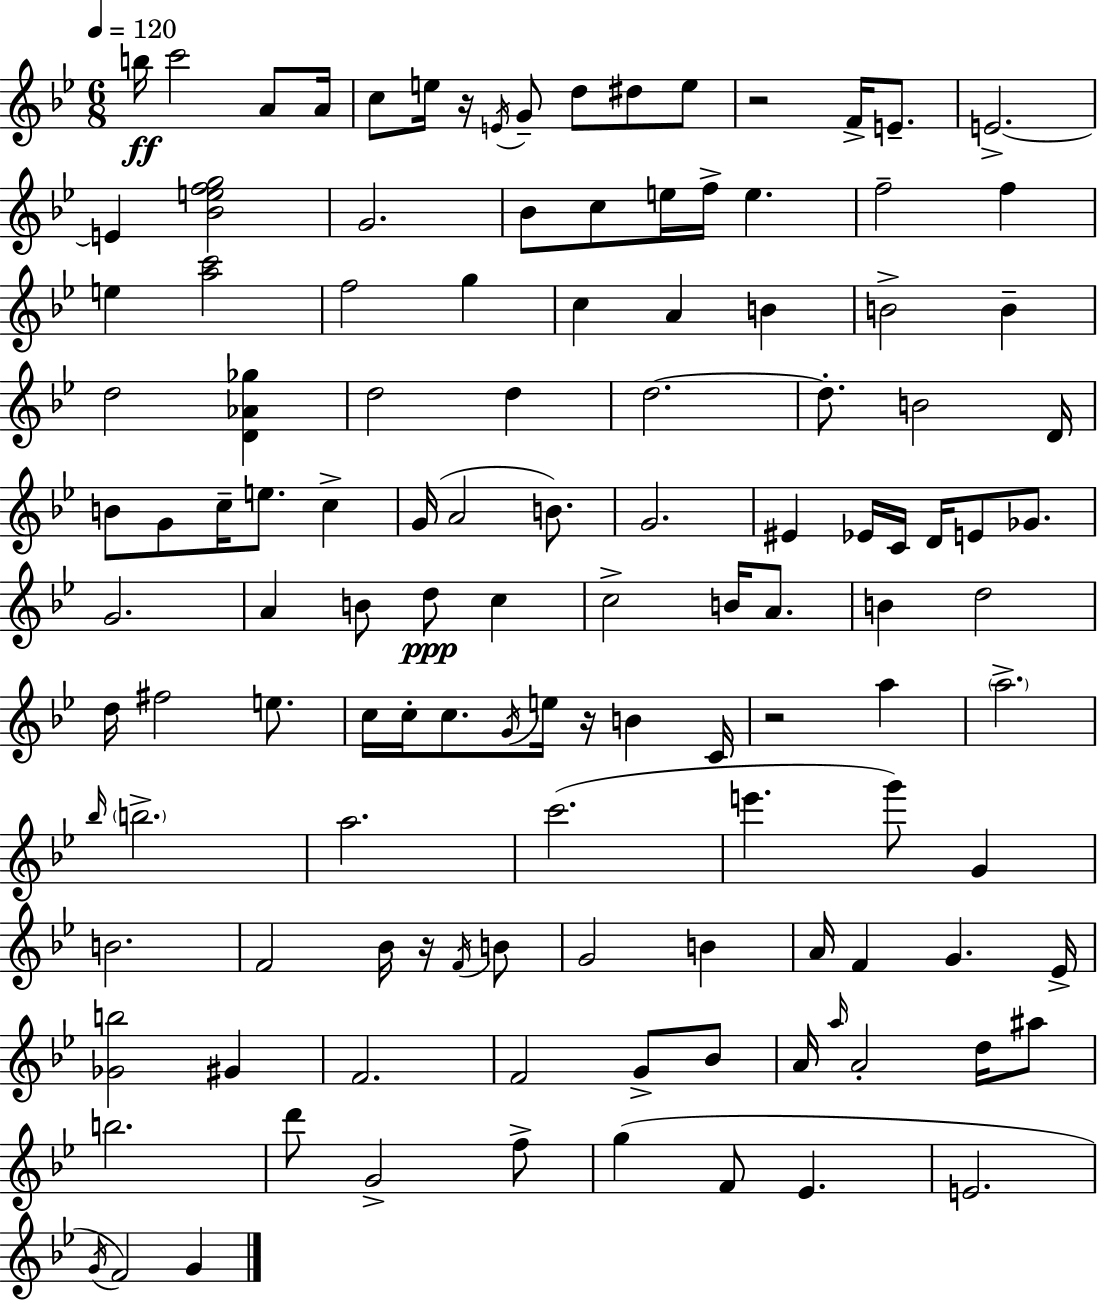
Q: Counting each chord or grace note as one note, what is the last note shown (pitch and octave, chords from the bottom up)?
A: G4